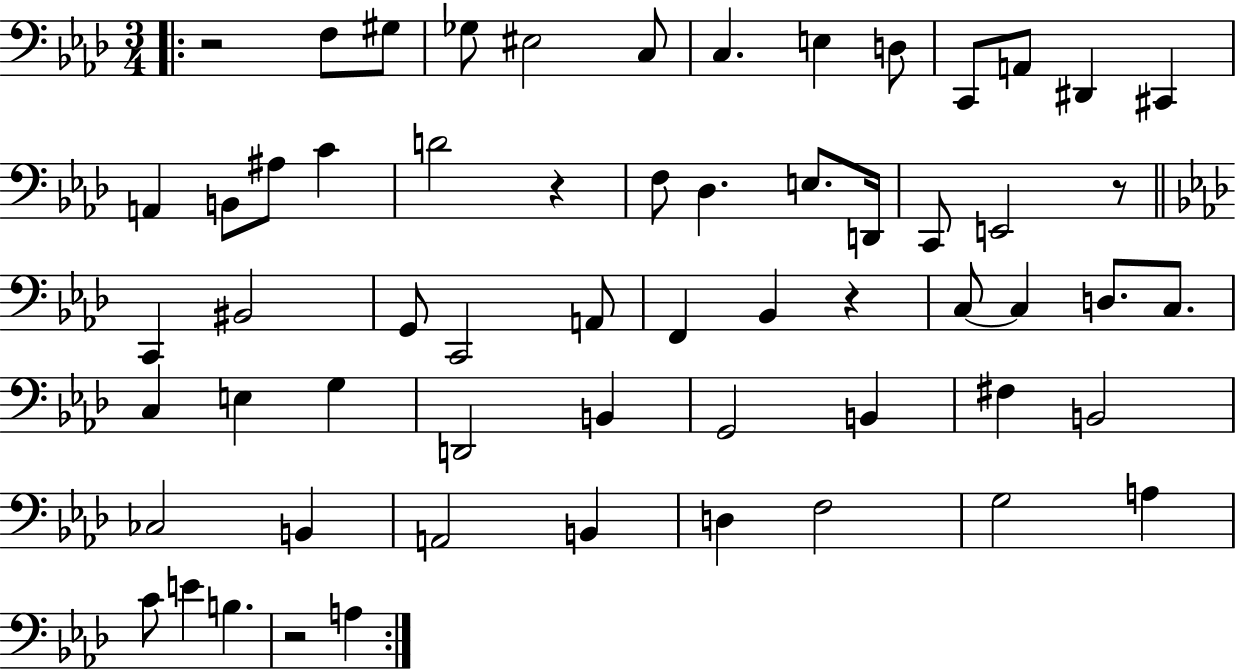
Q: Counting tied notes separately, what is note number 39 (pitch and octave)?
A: B2